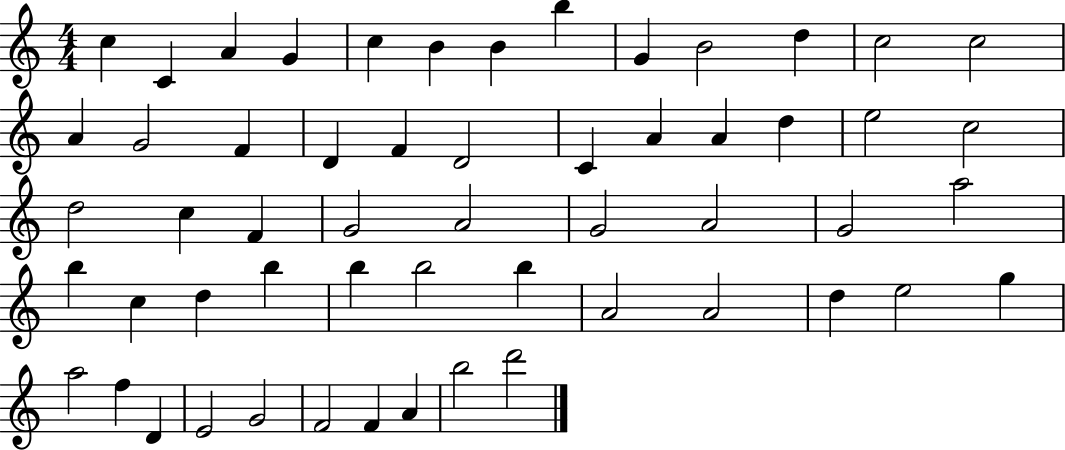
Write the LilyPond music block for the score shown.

{
  \clef treble
  \numericTimeSignature
  \time 4/4
  \key c \major
  c''4 c'4 a'4 g'4 | c''4 b'4 b'4 b''4 | g'4 b'2 d''4 | c''2 c''2 | \break a'4 g'2 f'4 | d'4 f'4 d'2 | c'4 a'4 a'4 d''4 | e''2 c''2 | \break d''2 c''4 f'4 | g'2 a'2 | g'2 a'2 | g'2 a''2 | \break b''4 c''4 d''4 b''4 | b''4 b''2 b''4 | a'2 a'2 | d''4 e''2 g''4 | \break a''2 f''4 d'4 | e'2 g'2 | f'2 f'4 a'4 | b''2 d'''2 | \break \bar "|."
}